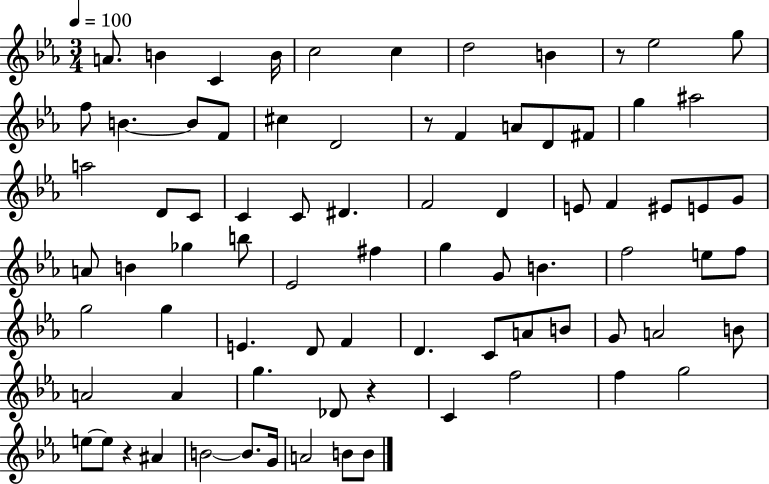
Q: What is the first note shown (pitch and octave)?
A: A4